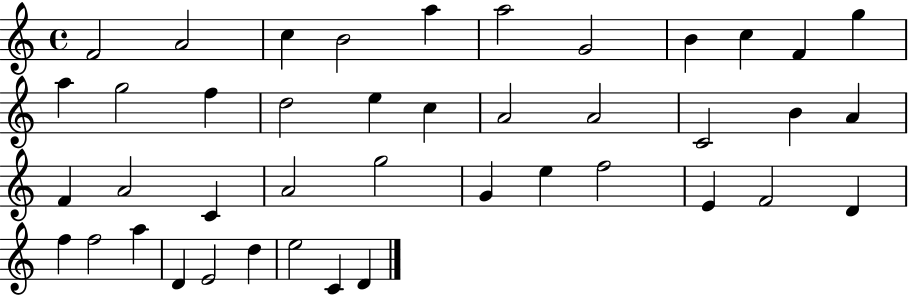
{
  \clef treble
  \time 4/4
  \defaultTimeSignature
  \key c \major
  f'2 a'2 | c''4 b'2 a''4 | a''2 g'2 | b'4 c''4 f'4 g''4 | \break a''4 g''2 f''4 | d''2 e''4 c''4 | a'2 a'2 | c'2 b'4 a'4 | \break f'4 a'2 c'4 | a'2 g''2 | g'4 e''4 f''2 | e'4 f'2 d'4 | \break f''4 f''2 a''4 | d'4 e'2 d''4 | e''2 c'4 d'4 | \bar "|."
}